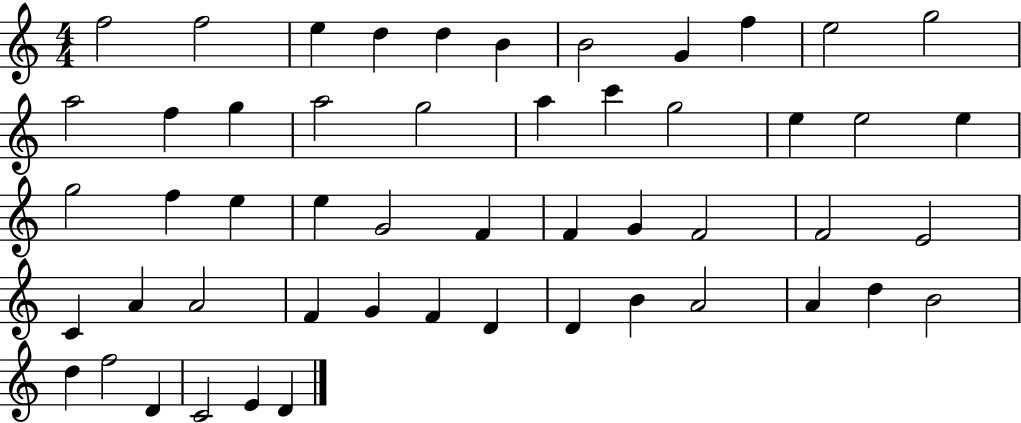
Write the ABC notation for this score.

X:1
T:
M:4/4
L:1/8
K:C
f4 f4 | e2 d2 d2 B2 | B4 G2 f2 | e4 g4 |
a4 f2 g2 | a4 g4 | a2 c'2 g4 | e2 e4 e2 |
g4 f2 e2 | e2 G4 F2 | F2 G2 F4 | F4 E4 |
C2 A2 A4 | F2 G2 F2 D2 | D2 B2 A4 | A2 d2 B4 |
d2 f4 D2 | C4 E2 D2 |]